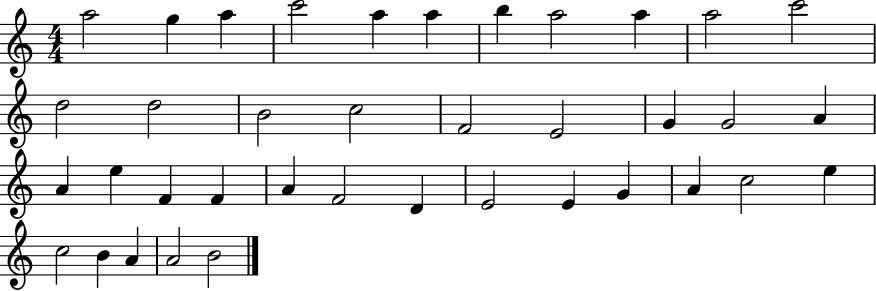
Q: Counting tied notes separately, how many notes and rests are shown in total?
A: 38